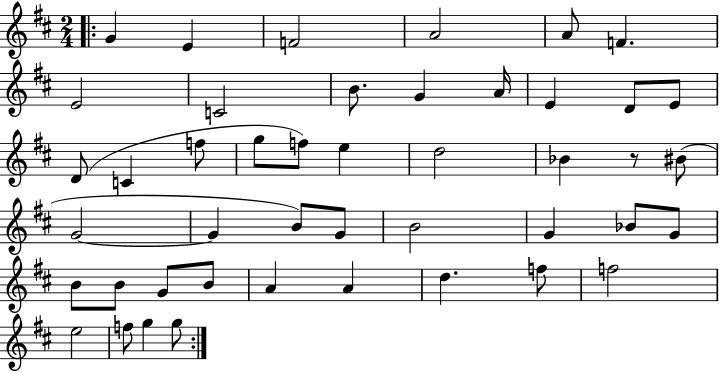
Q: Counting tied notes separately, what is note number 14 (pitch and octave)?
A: E4